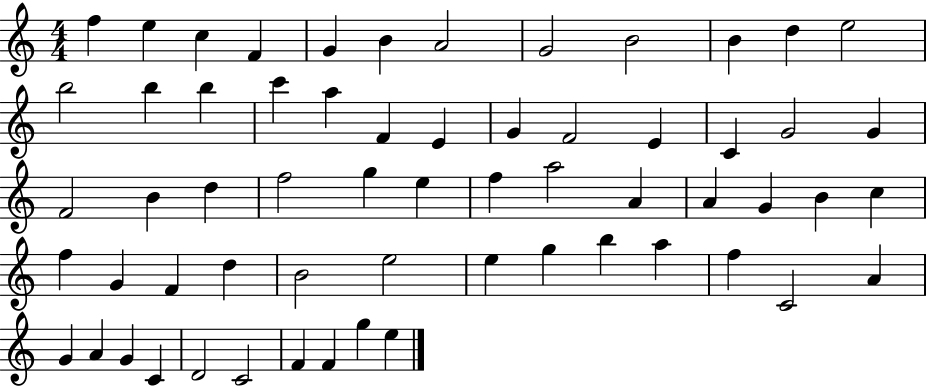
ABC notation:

X:1
T:
M:4/4
L:1/8
K:C
f2 e2 c2 F2 | G2 B2 A4 | G4 B4 | B2 d2 e4 |
b4 b2 b2 | c'2 a2 F2 E2 | G2 F4 E2 | C2 G4 G2 |
F4 B2 d2 | f4 g2 e2 | f2 a4 A2 | A2 G2 B2 c2 |
f2 G2 F2 d2 | B4 e4 | e2 g2 b2 a2 | f2 C4 A2 |
G2 A2 G2 C2 | D4 C4 | F2 F2 g2 e2 |]